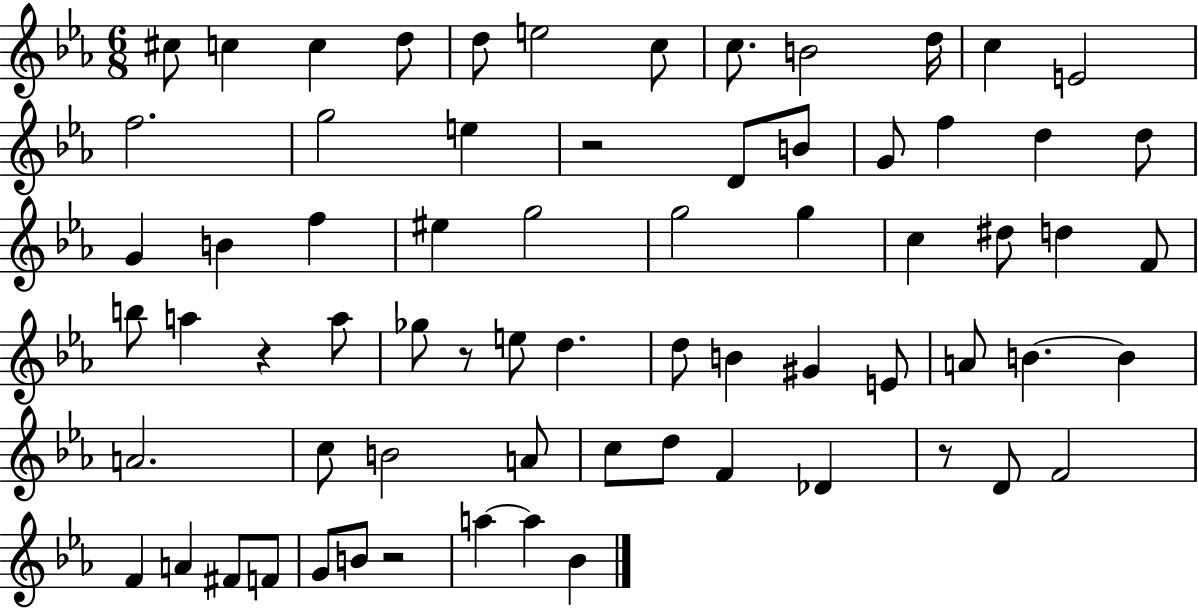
C#5/e C5/q C5/q D5/e D5/e E5/h C5/e C5/e. B4/h D5/s C5/q E4/h F5/h. G5/h E5/q R/h D4/e B4/e G4/e F5/q D5/q D5/e G4/q B4/q F5/q E#5/q G5/h G5/h G5/q C5/q D#5/e D5/q F4/e B5/e A5/q R/q A5/e Gb5/e R/e E5/e D5/q. D5/e B4/q G#4/q E4/e A4/e B4/q. B4/q A4/h. C5/e B4/h A4/e C5/e D5/e F4/q Db4/q R/e D4/e F4/h F4/q A4/q F#4/e F4/e G4/e B4/e R/h A5/q A5/q Bb4/q